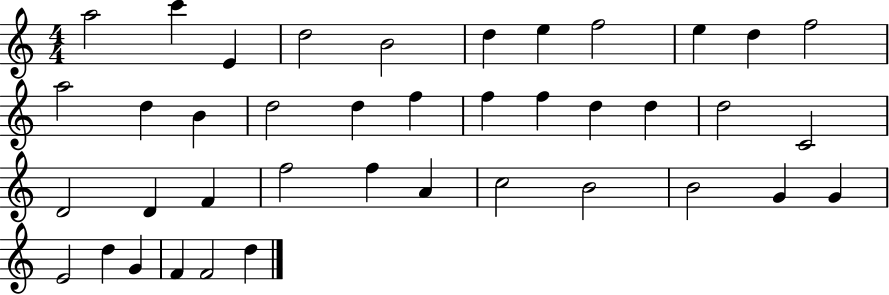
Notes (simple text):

A5/h C6/q E4/q D5/h B4/h D5/q E5/q F5/h E5/q D5/q F5/h A5/h D5/q B4/q D5/h D5/q F5/q F5/q F5/q D5/q D5/q D5/h C4/h D4/h D4/q F4/q F5/h F5/q A4/q C5/h B4/h B4/h G4/q G4/q E4/h D5/q G4/q F4/q F4/h D5/q